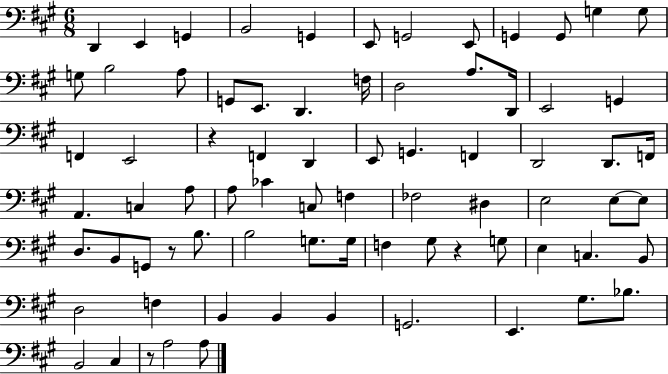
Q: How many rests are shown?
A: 4